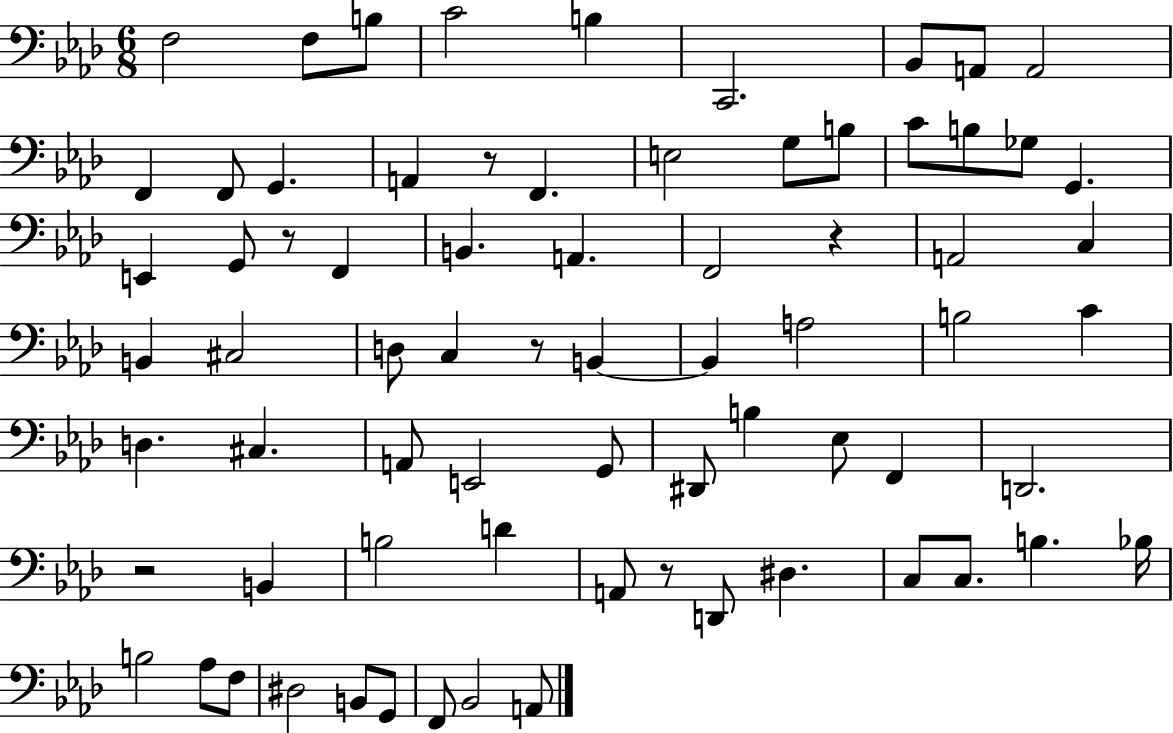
X:1
T:
M:6/8
L:1/8
K:Ab clef=bass
F,4 F, =B, | C4 =B,2 | C,,6 | B,, =A,, =A,,4 |
F,,2 F,, G,,3 | =A,,2 z F,,3 | =E,4 G, =B, | C =B, _G, =G,,3 |
=E,,2 G,, z F,,2 | =B,,3 =A,,3 | F,,4 z2 | =A,,4 C,2 |
=B,,2 ^C,4 | =D, C,2 z =B,,2- | =B,,2 =A,4 | =B,4 C2 |
=D,3 ^C,3 | =A,, =E,,4 G,, | ^D,, =B,2 E, F,,2 | =D,,6 |
z4 =B,,2 | =B,4 =D2 | =A,, z =D,, ^D,3 | C, C,3/2 =B,3 _B,/2 |
=B,4 A, F, | ^D,4 =B,, G,, | F,, B,,4 =A,, |]